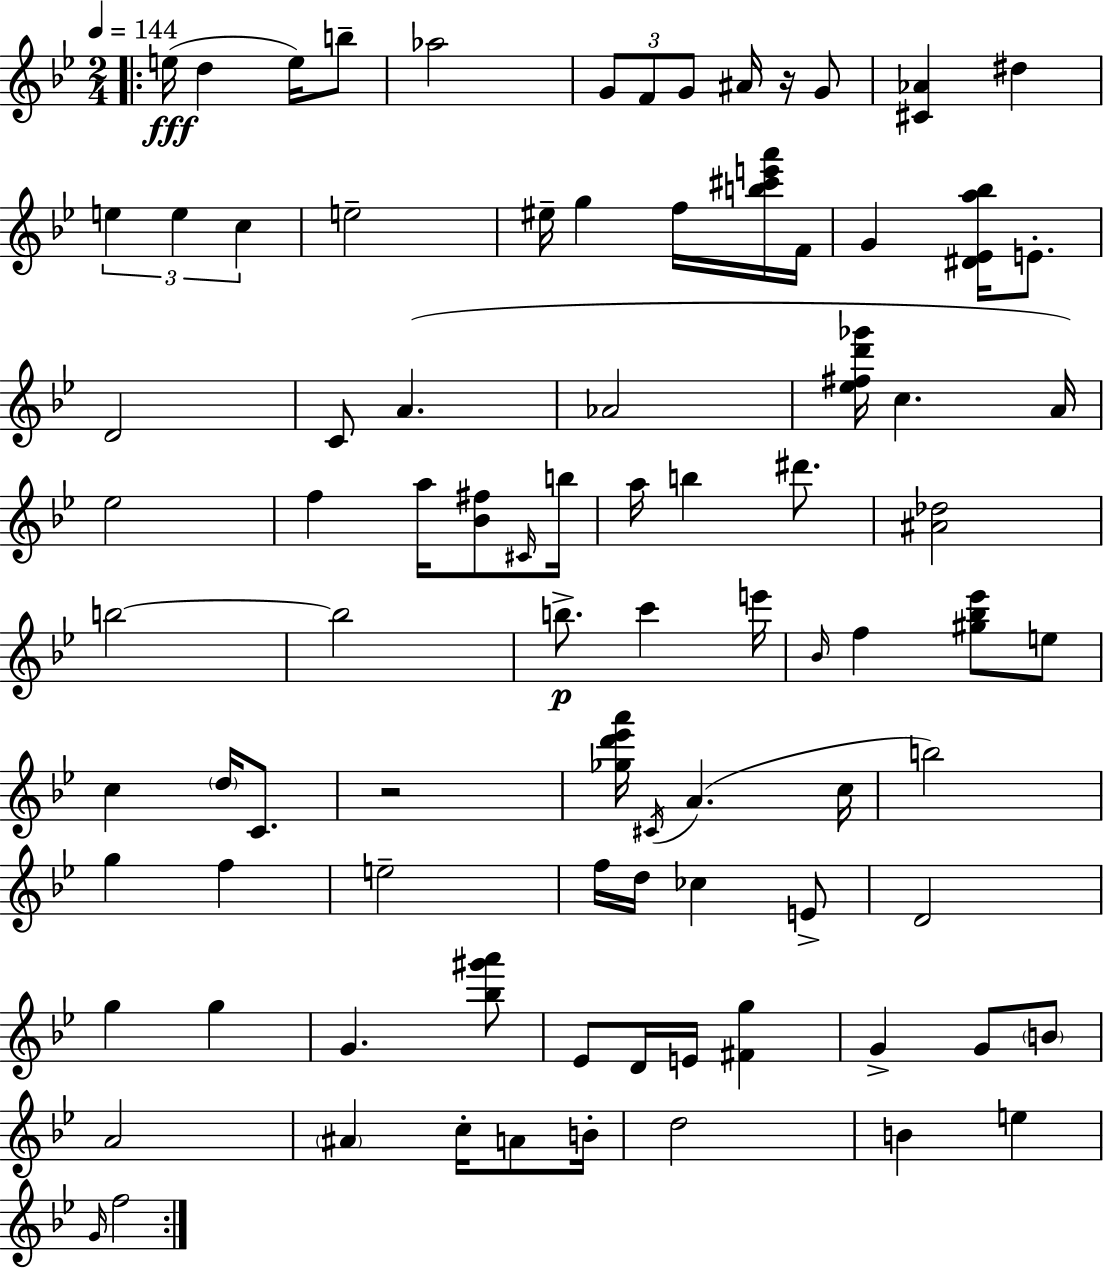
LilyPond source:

{
  \clef treble
  \numericTimeSignature
  \time 2/4
  \key g \minor
  \tempo 4 = 144
  \repeat volta 2 { \bar ".|:" e''16(\fff d''4 e''16) b''8-- | aes''2 | \tuplet 3/2 { g'8 f'8 g'8 } ais'16 r16 g'8 | <cis' aes'>4 dis''4 | \break \tuplet 3/2 { e''4 e''4 c''4 } | e''2-- | eis''16-- g''4 f''16 <b'' cis''' e''' a'''>16 f'16 | g'4 <dis' ees' a'' bes''>16 e'8.-. | \break d'2 | c'8 a'4.( | aes'2 | <ees'' fis'' d''' ges'''>16 c''4. a'16) | \break ees''2 | f''4 a''16 <bes' fis''>8 \grace { cis'16 } b''16 | a''16 b''4 dis'''8. | <ais' des''>2 | \break b''2~ | b''2 | b''8.->\p c'''4 e'''16 | \grace { bes'16 } f''4 <gis'' bes'' ees'''>8 e''8 | \break c''4 \parenthesize d''16 c'8. | r2 | <ges'' d''' ees''' a'''>16 \acciaccatura { cis'16 } a'4.( c''16 | b''2) | \break g''4 f''4 | e''2-- | f''16 d''16 ces''4 e'8-> | d'2 | \break g''4 g''4 | g'4. <bes'' gis''' a'''>8 | ees'8 d'16 e'16 <fis' g''>4 | g'4-> g'8 \parenthesize b'8 | \break a'2 | \parenthesize ais'4 c''16-. a'8 b'16-. | d''2 | b'4 e''4 | \break \grace { g'16 } f''2 | }
}